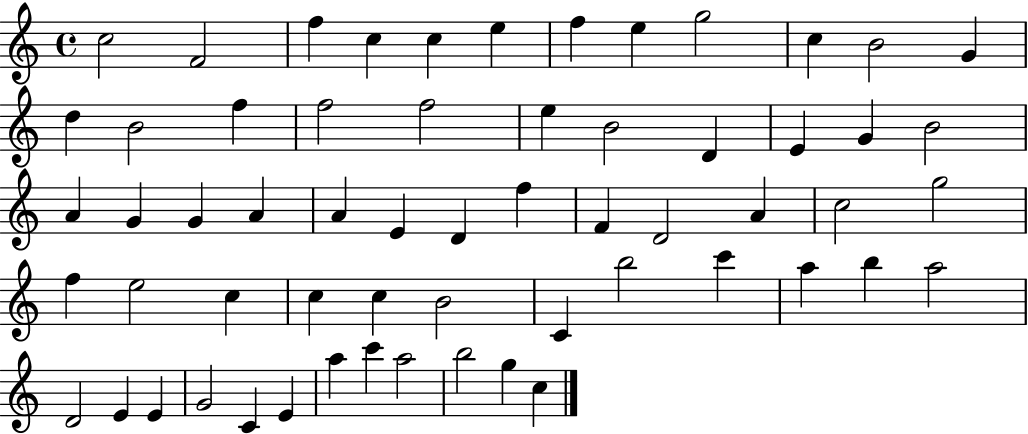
{
  \clef treble
  \time 4/4
  \defaultTimeSignature
  \key c \major
  c''2 f'2 | f''4 c''4 c''4 e''4 | f''4 e''4 g''2 | c''4 b'2 g'4 | \break d''4 b'2 f''4 | f''2 f''2 | e''4 b'2 d'4 | e'4 g'4 b'2 | \break a'4 g'4 g'4 a'4 | a'4 e'4 d'4 f''4 | f'4 d'2 a'4 | c''2 g''2 | \break f''4 e''2 c''4 | c''4 c''4 b'2 | c'4 b''2 c'''4 | a''4 b''4 a''2 | \break d'2 e'4 e'4 | g'2 c'4 e'4 | a''4 c'''4 a''2 | b''2 g''4 c''4 | \break \bar "|."
}